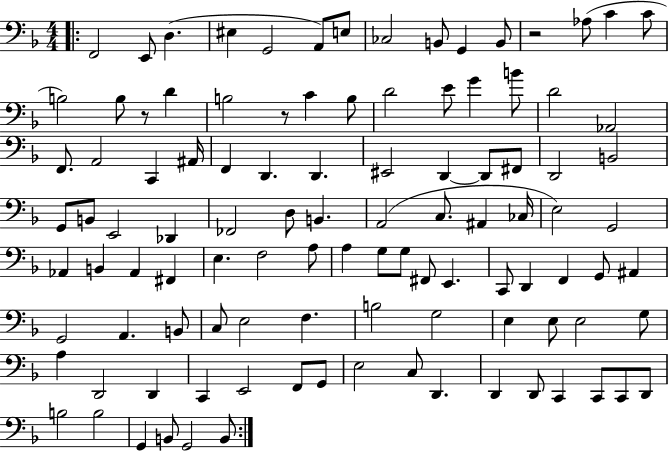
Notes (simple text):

F2/h E2/e D3/q. E#3/q G2/h A2/e E3/e Cb3/h B2/e G2/q B2/e R/h Ab3/e C4/q C4/e B3/h B3/e R/e D4/q B3/h R/e C4/q B3/e D4/h E4/e G4/q B4/e D4/h Ab2/h F2/e. A2/h C2/q A#2/s F2/q D2/q. D2/q. E#2/h D2/q D2/e F#2/e D2/h B2/h G2/e B2/e E2/h Db2/q Fb2/h D3/e B2/q. A2/h C3/e. A#2/q Cb3/s E3/h G2/h Ab2/q B2/q Ab2/q F#2/q E3/q. F3/h A3/e A3/q G3/e G3/e F#2/e E2/q. C2/e D2/q F2/q G2/e A#2/q G2/h A2/q. B2/e C3/e E3/h F3/q. B3/h G3/h E3/q E3/e E3/h G3/e A3/q D2/h D2/q C2/q E2/h F2/e G2/e E3/h C3/e D2/q. D2/q D2/e C2/q C2/e C2/e D2/e B3/h B3/h G2/q B2/e G2/h B2/e